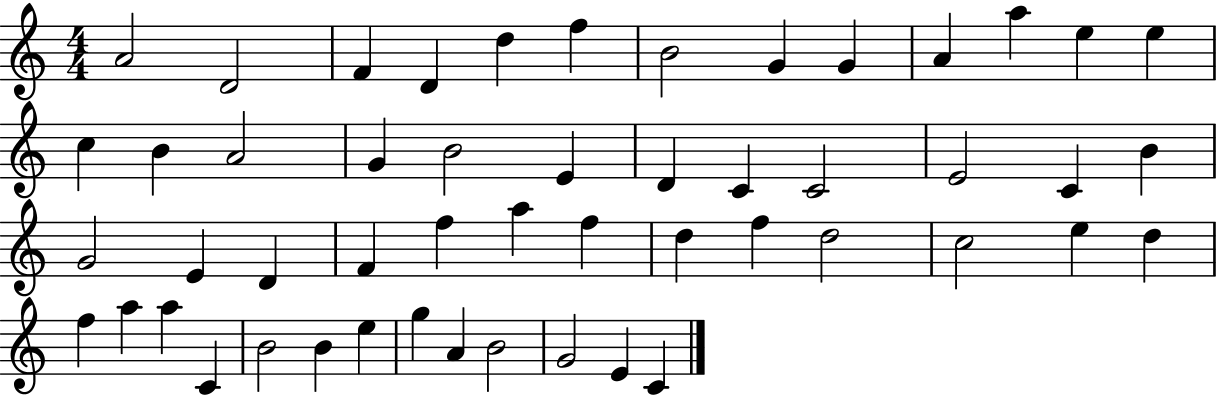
A4/h D4/h F4/q D4/q D5/q F5/q B4/h G4/q G4/q A4/q A5/q E5/q E5/q C5/q B4/q A4/h G4/q B4/h E4/q D4/q C4/q C4/h E4/h C4/q B4/q G4/h E4/q D4/q F4/q F5/q A5/q F5/q D5/q F5/q D5/h C5/h E5/q D5/q F5/q A5/q A5/q C4/q B4/h B4/q E5/q G5/q A4/q B4/h G4/h E4/q C4/q